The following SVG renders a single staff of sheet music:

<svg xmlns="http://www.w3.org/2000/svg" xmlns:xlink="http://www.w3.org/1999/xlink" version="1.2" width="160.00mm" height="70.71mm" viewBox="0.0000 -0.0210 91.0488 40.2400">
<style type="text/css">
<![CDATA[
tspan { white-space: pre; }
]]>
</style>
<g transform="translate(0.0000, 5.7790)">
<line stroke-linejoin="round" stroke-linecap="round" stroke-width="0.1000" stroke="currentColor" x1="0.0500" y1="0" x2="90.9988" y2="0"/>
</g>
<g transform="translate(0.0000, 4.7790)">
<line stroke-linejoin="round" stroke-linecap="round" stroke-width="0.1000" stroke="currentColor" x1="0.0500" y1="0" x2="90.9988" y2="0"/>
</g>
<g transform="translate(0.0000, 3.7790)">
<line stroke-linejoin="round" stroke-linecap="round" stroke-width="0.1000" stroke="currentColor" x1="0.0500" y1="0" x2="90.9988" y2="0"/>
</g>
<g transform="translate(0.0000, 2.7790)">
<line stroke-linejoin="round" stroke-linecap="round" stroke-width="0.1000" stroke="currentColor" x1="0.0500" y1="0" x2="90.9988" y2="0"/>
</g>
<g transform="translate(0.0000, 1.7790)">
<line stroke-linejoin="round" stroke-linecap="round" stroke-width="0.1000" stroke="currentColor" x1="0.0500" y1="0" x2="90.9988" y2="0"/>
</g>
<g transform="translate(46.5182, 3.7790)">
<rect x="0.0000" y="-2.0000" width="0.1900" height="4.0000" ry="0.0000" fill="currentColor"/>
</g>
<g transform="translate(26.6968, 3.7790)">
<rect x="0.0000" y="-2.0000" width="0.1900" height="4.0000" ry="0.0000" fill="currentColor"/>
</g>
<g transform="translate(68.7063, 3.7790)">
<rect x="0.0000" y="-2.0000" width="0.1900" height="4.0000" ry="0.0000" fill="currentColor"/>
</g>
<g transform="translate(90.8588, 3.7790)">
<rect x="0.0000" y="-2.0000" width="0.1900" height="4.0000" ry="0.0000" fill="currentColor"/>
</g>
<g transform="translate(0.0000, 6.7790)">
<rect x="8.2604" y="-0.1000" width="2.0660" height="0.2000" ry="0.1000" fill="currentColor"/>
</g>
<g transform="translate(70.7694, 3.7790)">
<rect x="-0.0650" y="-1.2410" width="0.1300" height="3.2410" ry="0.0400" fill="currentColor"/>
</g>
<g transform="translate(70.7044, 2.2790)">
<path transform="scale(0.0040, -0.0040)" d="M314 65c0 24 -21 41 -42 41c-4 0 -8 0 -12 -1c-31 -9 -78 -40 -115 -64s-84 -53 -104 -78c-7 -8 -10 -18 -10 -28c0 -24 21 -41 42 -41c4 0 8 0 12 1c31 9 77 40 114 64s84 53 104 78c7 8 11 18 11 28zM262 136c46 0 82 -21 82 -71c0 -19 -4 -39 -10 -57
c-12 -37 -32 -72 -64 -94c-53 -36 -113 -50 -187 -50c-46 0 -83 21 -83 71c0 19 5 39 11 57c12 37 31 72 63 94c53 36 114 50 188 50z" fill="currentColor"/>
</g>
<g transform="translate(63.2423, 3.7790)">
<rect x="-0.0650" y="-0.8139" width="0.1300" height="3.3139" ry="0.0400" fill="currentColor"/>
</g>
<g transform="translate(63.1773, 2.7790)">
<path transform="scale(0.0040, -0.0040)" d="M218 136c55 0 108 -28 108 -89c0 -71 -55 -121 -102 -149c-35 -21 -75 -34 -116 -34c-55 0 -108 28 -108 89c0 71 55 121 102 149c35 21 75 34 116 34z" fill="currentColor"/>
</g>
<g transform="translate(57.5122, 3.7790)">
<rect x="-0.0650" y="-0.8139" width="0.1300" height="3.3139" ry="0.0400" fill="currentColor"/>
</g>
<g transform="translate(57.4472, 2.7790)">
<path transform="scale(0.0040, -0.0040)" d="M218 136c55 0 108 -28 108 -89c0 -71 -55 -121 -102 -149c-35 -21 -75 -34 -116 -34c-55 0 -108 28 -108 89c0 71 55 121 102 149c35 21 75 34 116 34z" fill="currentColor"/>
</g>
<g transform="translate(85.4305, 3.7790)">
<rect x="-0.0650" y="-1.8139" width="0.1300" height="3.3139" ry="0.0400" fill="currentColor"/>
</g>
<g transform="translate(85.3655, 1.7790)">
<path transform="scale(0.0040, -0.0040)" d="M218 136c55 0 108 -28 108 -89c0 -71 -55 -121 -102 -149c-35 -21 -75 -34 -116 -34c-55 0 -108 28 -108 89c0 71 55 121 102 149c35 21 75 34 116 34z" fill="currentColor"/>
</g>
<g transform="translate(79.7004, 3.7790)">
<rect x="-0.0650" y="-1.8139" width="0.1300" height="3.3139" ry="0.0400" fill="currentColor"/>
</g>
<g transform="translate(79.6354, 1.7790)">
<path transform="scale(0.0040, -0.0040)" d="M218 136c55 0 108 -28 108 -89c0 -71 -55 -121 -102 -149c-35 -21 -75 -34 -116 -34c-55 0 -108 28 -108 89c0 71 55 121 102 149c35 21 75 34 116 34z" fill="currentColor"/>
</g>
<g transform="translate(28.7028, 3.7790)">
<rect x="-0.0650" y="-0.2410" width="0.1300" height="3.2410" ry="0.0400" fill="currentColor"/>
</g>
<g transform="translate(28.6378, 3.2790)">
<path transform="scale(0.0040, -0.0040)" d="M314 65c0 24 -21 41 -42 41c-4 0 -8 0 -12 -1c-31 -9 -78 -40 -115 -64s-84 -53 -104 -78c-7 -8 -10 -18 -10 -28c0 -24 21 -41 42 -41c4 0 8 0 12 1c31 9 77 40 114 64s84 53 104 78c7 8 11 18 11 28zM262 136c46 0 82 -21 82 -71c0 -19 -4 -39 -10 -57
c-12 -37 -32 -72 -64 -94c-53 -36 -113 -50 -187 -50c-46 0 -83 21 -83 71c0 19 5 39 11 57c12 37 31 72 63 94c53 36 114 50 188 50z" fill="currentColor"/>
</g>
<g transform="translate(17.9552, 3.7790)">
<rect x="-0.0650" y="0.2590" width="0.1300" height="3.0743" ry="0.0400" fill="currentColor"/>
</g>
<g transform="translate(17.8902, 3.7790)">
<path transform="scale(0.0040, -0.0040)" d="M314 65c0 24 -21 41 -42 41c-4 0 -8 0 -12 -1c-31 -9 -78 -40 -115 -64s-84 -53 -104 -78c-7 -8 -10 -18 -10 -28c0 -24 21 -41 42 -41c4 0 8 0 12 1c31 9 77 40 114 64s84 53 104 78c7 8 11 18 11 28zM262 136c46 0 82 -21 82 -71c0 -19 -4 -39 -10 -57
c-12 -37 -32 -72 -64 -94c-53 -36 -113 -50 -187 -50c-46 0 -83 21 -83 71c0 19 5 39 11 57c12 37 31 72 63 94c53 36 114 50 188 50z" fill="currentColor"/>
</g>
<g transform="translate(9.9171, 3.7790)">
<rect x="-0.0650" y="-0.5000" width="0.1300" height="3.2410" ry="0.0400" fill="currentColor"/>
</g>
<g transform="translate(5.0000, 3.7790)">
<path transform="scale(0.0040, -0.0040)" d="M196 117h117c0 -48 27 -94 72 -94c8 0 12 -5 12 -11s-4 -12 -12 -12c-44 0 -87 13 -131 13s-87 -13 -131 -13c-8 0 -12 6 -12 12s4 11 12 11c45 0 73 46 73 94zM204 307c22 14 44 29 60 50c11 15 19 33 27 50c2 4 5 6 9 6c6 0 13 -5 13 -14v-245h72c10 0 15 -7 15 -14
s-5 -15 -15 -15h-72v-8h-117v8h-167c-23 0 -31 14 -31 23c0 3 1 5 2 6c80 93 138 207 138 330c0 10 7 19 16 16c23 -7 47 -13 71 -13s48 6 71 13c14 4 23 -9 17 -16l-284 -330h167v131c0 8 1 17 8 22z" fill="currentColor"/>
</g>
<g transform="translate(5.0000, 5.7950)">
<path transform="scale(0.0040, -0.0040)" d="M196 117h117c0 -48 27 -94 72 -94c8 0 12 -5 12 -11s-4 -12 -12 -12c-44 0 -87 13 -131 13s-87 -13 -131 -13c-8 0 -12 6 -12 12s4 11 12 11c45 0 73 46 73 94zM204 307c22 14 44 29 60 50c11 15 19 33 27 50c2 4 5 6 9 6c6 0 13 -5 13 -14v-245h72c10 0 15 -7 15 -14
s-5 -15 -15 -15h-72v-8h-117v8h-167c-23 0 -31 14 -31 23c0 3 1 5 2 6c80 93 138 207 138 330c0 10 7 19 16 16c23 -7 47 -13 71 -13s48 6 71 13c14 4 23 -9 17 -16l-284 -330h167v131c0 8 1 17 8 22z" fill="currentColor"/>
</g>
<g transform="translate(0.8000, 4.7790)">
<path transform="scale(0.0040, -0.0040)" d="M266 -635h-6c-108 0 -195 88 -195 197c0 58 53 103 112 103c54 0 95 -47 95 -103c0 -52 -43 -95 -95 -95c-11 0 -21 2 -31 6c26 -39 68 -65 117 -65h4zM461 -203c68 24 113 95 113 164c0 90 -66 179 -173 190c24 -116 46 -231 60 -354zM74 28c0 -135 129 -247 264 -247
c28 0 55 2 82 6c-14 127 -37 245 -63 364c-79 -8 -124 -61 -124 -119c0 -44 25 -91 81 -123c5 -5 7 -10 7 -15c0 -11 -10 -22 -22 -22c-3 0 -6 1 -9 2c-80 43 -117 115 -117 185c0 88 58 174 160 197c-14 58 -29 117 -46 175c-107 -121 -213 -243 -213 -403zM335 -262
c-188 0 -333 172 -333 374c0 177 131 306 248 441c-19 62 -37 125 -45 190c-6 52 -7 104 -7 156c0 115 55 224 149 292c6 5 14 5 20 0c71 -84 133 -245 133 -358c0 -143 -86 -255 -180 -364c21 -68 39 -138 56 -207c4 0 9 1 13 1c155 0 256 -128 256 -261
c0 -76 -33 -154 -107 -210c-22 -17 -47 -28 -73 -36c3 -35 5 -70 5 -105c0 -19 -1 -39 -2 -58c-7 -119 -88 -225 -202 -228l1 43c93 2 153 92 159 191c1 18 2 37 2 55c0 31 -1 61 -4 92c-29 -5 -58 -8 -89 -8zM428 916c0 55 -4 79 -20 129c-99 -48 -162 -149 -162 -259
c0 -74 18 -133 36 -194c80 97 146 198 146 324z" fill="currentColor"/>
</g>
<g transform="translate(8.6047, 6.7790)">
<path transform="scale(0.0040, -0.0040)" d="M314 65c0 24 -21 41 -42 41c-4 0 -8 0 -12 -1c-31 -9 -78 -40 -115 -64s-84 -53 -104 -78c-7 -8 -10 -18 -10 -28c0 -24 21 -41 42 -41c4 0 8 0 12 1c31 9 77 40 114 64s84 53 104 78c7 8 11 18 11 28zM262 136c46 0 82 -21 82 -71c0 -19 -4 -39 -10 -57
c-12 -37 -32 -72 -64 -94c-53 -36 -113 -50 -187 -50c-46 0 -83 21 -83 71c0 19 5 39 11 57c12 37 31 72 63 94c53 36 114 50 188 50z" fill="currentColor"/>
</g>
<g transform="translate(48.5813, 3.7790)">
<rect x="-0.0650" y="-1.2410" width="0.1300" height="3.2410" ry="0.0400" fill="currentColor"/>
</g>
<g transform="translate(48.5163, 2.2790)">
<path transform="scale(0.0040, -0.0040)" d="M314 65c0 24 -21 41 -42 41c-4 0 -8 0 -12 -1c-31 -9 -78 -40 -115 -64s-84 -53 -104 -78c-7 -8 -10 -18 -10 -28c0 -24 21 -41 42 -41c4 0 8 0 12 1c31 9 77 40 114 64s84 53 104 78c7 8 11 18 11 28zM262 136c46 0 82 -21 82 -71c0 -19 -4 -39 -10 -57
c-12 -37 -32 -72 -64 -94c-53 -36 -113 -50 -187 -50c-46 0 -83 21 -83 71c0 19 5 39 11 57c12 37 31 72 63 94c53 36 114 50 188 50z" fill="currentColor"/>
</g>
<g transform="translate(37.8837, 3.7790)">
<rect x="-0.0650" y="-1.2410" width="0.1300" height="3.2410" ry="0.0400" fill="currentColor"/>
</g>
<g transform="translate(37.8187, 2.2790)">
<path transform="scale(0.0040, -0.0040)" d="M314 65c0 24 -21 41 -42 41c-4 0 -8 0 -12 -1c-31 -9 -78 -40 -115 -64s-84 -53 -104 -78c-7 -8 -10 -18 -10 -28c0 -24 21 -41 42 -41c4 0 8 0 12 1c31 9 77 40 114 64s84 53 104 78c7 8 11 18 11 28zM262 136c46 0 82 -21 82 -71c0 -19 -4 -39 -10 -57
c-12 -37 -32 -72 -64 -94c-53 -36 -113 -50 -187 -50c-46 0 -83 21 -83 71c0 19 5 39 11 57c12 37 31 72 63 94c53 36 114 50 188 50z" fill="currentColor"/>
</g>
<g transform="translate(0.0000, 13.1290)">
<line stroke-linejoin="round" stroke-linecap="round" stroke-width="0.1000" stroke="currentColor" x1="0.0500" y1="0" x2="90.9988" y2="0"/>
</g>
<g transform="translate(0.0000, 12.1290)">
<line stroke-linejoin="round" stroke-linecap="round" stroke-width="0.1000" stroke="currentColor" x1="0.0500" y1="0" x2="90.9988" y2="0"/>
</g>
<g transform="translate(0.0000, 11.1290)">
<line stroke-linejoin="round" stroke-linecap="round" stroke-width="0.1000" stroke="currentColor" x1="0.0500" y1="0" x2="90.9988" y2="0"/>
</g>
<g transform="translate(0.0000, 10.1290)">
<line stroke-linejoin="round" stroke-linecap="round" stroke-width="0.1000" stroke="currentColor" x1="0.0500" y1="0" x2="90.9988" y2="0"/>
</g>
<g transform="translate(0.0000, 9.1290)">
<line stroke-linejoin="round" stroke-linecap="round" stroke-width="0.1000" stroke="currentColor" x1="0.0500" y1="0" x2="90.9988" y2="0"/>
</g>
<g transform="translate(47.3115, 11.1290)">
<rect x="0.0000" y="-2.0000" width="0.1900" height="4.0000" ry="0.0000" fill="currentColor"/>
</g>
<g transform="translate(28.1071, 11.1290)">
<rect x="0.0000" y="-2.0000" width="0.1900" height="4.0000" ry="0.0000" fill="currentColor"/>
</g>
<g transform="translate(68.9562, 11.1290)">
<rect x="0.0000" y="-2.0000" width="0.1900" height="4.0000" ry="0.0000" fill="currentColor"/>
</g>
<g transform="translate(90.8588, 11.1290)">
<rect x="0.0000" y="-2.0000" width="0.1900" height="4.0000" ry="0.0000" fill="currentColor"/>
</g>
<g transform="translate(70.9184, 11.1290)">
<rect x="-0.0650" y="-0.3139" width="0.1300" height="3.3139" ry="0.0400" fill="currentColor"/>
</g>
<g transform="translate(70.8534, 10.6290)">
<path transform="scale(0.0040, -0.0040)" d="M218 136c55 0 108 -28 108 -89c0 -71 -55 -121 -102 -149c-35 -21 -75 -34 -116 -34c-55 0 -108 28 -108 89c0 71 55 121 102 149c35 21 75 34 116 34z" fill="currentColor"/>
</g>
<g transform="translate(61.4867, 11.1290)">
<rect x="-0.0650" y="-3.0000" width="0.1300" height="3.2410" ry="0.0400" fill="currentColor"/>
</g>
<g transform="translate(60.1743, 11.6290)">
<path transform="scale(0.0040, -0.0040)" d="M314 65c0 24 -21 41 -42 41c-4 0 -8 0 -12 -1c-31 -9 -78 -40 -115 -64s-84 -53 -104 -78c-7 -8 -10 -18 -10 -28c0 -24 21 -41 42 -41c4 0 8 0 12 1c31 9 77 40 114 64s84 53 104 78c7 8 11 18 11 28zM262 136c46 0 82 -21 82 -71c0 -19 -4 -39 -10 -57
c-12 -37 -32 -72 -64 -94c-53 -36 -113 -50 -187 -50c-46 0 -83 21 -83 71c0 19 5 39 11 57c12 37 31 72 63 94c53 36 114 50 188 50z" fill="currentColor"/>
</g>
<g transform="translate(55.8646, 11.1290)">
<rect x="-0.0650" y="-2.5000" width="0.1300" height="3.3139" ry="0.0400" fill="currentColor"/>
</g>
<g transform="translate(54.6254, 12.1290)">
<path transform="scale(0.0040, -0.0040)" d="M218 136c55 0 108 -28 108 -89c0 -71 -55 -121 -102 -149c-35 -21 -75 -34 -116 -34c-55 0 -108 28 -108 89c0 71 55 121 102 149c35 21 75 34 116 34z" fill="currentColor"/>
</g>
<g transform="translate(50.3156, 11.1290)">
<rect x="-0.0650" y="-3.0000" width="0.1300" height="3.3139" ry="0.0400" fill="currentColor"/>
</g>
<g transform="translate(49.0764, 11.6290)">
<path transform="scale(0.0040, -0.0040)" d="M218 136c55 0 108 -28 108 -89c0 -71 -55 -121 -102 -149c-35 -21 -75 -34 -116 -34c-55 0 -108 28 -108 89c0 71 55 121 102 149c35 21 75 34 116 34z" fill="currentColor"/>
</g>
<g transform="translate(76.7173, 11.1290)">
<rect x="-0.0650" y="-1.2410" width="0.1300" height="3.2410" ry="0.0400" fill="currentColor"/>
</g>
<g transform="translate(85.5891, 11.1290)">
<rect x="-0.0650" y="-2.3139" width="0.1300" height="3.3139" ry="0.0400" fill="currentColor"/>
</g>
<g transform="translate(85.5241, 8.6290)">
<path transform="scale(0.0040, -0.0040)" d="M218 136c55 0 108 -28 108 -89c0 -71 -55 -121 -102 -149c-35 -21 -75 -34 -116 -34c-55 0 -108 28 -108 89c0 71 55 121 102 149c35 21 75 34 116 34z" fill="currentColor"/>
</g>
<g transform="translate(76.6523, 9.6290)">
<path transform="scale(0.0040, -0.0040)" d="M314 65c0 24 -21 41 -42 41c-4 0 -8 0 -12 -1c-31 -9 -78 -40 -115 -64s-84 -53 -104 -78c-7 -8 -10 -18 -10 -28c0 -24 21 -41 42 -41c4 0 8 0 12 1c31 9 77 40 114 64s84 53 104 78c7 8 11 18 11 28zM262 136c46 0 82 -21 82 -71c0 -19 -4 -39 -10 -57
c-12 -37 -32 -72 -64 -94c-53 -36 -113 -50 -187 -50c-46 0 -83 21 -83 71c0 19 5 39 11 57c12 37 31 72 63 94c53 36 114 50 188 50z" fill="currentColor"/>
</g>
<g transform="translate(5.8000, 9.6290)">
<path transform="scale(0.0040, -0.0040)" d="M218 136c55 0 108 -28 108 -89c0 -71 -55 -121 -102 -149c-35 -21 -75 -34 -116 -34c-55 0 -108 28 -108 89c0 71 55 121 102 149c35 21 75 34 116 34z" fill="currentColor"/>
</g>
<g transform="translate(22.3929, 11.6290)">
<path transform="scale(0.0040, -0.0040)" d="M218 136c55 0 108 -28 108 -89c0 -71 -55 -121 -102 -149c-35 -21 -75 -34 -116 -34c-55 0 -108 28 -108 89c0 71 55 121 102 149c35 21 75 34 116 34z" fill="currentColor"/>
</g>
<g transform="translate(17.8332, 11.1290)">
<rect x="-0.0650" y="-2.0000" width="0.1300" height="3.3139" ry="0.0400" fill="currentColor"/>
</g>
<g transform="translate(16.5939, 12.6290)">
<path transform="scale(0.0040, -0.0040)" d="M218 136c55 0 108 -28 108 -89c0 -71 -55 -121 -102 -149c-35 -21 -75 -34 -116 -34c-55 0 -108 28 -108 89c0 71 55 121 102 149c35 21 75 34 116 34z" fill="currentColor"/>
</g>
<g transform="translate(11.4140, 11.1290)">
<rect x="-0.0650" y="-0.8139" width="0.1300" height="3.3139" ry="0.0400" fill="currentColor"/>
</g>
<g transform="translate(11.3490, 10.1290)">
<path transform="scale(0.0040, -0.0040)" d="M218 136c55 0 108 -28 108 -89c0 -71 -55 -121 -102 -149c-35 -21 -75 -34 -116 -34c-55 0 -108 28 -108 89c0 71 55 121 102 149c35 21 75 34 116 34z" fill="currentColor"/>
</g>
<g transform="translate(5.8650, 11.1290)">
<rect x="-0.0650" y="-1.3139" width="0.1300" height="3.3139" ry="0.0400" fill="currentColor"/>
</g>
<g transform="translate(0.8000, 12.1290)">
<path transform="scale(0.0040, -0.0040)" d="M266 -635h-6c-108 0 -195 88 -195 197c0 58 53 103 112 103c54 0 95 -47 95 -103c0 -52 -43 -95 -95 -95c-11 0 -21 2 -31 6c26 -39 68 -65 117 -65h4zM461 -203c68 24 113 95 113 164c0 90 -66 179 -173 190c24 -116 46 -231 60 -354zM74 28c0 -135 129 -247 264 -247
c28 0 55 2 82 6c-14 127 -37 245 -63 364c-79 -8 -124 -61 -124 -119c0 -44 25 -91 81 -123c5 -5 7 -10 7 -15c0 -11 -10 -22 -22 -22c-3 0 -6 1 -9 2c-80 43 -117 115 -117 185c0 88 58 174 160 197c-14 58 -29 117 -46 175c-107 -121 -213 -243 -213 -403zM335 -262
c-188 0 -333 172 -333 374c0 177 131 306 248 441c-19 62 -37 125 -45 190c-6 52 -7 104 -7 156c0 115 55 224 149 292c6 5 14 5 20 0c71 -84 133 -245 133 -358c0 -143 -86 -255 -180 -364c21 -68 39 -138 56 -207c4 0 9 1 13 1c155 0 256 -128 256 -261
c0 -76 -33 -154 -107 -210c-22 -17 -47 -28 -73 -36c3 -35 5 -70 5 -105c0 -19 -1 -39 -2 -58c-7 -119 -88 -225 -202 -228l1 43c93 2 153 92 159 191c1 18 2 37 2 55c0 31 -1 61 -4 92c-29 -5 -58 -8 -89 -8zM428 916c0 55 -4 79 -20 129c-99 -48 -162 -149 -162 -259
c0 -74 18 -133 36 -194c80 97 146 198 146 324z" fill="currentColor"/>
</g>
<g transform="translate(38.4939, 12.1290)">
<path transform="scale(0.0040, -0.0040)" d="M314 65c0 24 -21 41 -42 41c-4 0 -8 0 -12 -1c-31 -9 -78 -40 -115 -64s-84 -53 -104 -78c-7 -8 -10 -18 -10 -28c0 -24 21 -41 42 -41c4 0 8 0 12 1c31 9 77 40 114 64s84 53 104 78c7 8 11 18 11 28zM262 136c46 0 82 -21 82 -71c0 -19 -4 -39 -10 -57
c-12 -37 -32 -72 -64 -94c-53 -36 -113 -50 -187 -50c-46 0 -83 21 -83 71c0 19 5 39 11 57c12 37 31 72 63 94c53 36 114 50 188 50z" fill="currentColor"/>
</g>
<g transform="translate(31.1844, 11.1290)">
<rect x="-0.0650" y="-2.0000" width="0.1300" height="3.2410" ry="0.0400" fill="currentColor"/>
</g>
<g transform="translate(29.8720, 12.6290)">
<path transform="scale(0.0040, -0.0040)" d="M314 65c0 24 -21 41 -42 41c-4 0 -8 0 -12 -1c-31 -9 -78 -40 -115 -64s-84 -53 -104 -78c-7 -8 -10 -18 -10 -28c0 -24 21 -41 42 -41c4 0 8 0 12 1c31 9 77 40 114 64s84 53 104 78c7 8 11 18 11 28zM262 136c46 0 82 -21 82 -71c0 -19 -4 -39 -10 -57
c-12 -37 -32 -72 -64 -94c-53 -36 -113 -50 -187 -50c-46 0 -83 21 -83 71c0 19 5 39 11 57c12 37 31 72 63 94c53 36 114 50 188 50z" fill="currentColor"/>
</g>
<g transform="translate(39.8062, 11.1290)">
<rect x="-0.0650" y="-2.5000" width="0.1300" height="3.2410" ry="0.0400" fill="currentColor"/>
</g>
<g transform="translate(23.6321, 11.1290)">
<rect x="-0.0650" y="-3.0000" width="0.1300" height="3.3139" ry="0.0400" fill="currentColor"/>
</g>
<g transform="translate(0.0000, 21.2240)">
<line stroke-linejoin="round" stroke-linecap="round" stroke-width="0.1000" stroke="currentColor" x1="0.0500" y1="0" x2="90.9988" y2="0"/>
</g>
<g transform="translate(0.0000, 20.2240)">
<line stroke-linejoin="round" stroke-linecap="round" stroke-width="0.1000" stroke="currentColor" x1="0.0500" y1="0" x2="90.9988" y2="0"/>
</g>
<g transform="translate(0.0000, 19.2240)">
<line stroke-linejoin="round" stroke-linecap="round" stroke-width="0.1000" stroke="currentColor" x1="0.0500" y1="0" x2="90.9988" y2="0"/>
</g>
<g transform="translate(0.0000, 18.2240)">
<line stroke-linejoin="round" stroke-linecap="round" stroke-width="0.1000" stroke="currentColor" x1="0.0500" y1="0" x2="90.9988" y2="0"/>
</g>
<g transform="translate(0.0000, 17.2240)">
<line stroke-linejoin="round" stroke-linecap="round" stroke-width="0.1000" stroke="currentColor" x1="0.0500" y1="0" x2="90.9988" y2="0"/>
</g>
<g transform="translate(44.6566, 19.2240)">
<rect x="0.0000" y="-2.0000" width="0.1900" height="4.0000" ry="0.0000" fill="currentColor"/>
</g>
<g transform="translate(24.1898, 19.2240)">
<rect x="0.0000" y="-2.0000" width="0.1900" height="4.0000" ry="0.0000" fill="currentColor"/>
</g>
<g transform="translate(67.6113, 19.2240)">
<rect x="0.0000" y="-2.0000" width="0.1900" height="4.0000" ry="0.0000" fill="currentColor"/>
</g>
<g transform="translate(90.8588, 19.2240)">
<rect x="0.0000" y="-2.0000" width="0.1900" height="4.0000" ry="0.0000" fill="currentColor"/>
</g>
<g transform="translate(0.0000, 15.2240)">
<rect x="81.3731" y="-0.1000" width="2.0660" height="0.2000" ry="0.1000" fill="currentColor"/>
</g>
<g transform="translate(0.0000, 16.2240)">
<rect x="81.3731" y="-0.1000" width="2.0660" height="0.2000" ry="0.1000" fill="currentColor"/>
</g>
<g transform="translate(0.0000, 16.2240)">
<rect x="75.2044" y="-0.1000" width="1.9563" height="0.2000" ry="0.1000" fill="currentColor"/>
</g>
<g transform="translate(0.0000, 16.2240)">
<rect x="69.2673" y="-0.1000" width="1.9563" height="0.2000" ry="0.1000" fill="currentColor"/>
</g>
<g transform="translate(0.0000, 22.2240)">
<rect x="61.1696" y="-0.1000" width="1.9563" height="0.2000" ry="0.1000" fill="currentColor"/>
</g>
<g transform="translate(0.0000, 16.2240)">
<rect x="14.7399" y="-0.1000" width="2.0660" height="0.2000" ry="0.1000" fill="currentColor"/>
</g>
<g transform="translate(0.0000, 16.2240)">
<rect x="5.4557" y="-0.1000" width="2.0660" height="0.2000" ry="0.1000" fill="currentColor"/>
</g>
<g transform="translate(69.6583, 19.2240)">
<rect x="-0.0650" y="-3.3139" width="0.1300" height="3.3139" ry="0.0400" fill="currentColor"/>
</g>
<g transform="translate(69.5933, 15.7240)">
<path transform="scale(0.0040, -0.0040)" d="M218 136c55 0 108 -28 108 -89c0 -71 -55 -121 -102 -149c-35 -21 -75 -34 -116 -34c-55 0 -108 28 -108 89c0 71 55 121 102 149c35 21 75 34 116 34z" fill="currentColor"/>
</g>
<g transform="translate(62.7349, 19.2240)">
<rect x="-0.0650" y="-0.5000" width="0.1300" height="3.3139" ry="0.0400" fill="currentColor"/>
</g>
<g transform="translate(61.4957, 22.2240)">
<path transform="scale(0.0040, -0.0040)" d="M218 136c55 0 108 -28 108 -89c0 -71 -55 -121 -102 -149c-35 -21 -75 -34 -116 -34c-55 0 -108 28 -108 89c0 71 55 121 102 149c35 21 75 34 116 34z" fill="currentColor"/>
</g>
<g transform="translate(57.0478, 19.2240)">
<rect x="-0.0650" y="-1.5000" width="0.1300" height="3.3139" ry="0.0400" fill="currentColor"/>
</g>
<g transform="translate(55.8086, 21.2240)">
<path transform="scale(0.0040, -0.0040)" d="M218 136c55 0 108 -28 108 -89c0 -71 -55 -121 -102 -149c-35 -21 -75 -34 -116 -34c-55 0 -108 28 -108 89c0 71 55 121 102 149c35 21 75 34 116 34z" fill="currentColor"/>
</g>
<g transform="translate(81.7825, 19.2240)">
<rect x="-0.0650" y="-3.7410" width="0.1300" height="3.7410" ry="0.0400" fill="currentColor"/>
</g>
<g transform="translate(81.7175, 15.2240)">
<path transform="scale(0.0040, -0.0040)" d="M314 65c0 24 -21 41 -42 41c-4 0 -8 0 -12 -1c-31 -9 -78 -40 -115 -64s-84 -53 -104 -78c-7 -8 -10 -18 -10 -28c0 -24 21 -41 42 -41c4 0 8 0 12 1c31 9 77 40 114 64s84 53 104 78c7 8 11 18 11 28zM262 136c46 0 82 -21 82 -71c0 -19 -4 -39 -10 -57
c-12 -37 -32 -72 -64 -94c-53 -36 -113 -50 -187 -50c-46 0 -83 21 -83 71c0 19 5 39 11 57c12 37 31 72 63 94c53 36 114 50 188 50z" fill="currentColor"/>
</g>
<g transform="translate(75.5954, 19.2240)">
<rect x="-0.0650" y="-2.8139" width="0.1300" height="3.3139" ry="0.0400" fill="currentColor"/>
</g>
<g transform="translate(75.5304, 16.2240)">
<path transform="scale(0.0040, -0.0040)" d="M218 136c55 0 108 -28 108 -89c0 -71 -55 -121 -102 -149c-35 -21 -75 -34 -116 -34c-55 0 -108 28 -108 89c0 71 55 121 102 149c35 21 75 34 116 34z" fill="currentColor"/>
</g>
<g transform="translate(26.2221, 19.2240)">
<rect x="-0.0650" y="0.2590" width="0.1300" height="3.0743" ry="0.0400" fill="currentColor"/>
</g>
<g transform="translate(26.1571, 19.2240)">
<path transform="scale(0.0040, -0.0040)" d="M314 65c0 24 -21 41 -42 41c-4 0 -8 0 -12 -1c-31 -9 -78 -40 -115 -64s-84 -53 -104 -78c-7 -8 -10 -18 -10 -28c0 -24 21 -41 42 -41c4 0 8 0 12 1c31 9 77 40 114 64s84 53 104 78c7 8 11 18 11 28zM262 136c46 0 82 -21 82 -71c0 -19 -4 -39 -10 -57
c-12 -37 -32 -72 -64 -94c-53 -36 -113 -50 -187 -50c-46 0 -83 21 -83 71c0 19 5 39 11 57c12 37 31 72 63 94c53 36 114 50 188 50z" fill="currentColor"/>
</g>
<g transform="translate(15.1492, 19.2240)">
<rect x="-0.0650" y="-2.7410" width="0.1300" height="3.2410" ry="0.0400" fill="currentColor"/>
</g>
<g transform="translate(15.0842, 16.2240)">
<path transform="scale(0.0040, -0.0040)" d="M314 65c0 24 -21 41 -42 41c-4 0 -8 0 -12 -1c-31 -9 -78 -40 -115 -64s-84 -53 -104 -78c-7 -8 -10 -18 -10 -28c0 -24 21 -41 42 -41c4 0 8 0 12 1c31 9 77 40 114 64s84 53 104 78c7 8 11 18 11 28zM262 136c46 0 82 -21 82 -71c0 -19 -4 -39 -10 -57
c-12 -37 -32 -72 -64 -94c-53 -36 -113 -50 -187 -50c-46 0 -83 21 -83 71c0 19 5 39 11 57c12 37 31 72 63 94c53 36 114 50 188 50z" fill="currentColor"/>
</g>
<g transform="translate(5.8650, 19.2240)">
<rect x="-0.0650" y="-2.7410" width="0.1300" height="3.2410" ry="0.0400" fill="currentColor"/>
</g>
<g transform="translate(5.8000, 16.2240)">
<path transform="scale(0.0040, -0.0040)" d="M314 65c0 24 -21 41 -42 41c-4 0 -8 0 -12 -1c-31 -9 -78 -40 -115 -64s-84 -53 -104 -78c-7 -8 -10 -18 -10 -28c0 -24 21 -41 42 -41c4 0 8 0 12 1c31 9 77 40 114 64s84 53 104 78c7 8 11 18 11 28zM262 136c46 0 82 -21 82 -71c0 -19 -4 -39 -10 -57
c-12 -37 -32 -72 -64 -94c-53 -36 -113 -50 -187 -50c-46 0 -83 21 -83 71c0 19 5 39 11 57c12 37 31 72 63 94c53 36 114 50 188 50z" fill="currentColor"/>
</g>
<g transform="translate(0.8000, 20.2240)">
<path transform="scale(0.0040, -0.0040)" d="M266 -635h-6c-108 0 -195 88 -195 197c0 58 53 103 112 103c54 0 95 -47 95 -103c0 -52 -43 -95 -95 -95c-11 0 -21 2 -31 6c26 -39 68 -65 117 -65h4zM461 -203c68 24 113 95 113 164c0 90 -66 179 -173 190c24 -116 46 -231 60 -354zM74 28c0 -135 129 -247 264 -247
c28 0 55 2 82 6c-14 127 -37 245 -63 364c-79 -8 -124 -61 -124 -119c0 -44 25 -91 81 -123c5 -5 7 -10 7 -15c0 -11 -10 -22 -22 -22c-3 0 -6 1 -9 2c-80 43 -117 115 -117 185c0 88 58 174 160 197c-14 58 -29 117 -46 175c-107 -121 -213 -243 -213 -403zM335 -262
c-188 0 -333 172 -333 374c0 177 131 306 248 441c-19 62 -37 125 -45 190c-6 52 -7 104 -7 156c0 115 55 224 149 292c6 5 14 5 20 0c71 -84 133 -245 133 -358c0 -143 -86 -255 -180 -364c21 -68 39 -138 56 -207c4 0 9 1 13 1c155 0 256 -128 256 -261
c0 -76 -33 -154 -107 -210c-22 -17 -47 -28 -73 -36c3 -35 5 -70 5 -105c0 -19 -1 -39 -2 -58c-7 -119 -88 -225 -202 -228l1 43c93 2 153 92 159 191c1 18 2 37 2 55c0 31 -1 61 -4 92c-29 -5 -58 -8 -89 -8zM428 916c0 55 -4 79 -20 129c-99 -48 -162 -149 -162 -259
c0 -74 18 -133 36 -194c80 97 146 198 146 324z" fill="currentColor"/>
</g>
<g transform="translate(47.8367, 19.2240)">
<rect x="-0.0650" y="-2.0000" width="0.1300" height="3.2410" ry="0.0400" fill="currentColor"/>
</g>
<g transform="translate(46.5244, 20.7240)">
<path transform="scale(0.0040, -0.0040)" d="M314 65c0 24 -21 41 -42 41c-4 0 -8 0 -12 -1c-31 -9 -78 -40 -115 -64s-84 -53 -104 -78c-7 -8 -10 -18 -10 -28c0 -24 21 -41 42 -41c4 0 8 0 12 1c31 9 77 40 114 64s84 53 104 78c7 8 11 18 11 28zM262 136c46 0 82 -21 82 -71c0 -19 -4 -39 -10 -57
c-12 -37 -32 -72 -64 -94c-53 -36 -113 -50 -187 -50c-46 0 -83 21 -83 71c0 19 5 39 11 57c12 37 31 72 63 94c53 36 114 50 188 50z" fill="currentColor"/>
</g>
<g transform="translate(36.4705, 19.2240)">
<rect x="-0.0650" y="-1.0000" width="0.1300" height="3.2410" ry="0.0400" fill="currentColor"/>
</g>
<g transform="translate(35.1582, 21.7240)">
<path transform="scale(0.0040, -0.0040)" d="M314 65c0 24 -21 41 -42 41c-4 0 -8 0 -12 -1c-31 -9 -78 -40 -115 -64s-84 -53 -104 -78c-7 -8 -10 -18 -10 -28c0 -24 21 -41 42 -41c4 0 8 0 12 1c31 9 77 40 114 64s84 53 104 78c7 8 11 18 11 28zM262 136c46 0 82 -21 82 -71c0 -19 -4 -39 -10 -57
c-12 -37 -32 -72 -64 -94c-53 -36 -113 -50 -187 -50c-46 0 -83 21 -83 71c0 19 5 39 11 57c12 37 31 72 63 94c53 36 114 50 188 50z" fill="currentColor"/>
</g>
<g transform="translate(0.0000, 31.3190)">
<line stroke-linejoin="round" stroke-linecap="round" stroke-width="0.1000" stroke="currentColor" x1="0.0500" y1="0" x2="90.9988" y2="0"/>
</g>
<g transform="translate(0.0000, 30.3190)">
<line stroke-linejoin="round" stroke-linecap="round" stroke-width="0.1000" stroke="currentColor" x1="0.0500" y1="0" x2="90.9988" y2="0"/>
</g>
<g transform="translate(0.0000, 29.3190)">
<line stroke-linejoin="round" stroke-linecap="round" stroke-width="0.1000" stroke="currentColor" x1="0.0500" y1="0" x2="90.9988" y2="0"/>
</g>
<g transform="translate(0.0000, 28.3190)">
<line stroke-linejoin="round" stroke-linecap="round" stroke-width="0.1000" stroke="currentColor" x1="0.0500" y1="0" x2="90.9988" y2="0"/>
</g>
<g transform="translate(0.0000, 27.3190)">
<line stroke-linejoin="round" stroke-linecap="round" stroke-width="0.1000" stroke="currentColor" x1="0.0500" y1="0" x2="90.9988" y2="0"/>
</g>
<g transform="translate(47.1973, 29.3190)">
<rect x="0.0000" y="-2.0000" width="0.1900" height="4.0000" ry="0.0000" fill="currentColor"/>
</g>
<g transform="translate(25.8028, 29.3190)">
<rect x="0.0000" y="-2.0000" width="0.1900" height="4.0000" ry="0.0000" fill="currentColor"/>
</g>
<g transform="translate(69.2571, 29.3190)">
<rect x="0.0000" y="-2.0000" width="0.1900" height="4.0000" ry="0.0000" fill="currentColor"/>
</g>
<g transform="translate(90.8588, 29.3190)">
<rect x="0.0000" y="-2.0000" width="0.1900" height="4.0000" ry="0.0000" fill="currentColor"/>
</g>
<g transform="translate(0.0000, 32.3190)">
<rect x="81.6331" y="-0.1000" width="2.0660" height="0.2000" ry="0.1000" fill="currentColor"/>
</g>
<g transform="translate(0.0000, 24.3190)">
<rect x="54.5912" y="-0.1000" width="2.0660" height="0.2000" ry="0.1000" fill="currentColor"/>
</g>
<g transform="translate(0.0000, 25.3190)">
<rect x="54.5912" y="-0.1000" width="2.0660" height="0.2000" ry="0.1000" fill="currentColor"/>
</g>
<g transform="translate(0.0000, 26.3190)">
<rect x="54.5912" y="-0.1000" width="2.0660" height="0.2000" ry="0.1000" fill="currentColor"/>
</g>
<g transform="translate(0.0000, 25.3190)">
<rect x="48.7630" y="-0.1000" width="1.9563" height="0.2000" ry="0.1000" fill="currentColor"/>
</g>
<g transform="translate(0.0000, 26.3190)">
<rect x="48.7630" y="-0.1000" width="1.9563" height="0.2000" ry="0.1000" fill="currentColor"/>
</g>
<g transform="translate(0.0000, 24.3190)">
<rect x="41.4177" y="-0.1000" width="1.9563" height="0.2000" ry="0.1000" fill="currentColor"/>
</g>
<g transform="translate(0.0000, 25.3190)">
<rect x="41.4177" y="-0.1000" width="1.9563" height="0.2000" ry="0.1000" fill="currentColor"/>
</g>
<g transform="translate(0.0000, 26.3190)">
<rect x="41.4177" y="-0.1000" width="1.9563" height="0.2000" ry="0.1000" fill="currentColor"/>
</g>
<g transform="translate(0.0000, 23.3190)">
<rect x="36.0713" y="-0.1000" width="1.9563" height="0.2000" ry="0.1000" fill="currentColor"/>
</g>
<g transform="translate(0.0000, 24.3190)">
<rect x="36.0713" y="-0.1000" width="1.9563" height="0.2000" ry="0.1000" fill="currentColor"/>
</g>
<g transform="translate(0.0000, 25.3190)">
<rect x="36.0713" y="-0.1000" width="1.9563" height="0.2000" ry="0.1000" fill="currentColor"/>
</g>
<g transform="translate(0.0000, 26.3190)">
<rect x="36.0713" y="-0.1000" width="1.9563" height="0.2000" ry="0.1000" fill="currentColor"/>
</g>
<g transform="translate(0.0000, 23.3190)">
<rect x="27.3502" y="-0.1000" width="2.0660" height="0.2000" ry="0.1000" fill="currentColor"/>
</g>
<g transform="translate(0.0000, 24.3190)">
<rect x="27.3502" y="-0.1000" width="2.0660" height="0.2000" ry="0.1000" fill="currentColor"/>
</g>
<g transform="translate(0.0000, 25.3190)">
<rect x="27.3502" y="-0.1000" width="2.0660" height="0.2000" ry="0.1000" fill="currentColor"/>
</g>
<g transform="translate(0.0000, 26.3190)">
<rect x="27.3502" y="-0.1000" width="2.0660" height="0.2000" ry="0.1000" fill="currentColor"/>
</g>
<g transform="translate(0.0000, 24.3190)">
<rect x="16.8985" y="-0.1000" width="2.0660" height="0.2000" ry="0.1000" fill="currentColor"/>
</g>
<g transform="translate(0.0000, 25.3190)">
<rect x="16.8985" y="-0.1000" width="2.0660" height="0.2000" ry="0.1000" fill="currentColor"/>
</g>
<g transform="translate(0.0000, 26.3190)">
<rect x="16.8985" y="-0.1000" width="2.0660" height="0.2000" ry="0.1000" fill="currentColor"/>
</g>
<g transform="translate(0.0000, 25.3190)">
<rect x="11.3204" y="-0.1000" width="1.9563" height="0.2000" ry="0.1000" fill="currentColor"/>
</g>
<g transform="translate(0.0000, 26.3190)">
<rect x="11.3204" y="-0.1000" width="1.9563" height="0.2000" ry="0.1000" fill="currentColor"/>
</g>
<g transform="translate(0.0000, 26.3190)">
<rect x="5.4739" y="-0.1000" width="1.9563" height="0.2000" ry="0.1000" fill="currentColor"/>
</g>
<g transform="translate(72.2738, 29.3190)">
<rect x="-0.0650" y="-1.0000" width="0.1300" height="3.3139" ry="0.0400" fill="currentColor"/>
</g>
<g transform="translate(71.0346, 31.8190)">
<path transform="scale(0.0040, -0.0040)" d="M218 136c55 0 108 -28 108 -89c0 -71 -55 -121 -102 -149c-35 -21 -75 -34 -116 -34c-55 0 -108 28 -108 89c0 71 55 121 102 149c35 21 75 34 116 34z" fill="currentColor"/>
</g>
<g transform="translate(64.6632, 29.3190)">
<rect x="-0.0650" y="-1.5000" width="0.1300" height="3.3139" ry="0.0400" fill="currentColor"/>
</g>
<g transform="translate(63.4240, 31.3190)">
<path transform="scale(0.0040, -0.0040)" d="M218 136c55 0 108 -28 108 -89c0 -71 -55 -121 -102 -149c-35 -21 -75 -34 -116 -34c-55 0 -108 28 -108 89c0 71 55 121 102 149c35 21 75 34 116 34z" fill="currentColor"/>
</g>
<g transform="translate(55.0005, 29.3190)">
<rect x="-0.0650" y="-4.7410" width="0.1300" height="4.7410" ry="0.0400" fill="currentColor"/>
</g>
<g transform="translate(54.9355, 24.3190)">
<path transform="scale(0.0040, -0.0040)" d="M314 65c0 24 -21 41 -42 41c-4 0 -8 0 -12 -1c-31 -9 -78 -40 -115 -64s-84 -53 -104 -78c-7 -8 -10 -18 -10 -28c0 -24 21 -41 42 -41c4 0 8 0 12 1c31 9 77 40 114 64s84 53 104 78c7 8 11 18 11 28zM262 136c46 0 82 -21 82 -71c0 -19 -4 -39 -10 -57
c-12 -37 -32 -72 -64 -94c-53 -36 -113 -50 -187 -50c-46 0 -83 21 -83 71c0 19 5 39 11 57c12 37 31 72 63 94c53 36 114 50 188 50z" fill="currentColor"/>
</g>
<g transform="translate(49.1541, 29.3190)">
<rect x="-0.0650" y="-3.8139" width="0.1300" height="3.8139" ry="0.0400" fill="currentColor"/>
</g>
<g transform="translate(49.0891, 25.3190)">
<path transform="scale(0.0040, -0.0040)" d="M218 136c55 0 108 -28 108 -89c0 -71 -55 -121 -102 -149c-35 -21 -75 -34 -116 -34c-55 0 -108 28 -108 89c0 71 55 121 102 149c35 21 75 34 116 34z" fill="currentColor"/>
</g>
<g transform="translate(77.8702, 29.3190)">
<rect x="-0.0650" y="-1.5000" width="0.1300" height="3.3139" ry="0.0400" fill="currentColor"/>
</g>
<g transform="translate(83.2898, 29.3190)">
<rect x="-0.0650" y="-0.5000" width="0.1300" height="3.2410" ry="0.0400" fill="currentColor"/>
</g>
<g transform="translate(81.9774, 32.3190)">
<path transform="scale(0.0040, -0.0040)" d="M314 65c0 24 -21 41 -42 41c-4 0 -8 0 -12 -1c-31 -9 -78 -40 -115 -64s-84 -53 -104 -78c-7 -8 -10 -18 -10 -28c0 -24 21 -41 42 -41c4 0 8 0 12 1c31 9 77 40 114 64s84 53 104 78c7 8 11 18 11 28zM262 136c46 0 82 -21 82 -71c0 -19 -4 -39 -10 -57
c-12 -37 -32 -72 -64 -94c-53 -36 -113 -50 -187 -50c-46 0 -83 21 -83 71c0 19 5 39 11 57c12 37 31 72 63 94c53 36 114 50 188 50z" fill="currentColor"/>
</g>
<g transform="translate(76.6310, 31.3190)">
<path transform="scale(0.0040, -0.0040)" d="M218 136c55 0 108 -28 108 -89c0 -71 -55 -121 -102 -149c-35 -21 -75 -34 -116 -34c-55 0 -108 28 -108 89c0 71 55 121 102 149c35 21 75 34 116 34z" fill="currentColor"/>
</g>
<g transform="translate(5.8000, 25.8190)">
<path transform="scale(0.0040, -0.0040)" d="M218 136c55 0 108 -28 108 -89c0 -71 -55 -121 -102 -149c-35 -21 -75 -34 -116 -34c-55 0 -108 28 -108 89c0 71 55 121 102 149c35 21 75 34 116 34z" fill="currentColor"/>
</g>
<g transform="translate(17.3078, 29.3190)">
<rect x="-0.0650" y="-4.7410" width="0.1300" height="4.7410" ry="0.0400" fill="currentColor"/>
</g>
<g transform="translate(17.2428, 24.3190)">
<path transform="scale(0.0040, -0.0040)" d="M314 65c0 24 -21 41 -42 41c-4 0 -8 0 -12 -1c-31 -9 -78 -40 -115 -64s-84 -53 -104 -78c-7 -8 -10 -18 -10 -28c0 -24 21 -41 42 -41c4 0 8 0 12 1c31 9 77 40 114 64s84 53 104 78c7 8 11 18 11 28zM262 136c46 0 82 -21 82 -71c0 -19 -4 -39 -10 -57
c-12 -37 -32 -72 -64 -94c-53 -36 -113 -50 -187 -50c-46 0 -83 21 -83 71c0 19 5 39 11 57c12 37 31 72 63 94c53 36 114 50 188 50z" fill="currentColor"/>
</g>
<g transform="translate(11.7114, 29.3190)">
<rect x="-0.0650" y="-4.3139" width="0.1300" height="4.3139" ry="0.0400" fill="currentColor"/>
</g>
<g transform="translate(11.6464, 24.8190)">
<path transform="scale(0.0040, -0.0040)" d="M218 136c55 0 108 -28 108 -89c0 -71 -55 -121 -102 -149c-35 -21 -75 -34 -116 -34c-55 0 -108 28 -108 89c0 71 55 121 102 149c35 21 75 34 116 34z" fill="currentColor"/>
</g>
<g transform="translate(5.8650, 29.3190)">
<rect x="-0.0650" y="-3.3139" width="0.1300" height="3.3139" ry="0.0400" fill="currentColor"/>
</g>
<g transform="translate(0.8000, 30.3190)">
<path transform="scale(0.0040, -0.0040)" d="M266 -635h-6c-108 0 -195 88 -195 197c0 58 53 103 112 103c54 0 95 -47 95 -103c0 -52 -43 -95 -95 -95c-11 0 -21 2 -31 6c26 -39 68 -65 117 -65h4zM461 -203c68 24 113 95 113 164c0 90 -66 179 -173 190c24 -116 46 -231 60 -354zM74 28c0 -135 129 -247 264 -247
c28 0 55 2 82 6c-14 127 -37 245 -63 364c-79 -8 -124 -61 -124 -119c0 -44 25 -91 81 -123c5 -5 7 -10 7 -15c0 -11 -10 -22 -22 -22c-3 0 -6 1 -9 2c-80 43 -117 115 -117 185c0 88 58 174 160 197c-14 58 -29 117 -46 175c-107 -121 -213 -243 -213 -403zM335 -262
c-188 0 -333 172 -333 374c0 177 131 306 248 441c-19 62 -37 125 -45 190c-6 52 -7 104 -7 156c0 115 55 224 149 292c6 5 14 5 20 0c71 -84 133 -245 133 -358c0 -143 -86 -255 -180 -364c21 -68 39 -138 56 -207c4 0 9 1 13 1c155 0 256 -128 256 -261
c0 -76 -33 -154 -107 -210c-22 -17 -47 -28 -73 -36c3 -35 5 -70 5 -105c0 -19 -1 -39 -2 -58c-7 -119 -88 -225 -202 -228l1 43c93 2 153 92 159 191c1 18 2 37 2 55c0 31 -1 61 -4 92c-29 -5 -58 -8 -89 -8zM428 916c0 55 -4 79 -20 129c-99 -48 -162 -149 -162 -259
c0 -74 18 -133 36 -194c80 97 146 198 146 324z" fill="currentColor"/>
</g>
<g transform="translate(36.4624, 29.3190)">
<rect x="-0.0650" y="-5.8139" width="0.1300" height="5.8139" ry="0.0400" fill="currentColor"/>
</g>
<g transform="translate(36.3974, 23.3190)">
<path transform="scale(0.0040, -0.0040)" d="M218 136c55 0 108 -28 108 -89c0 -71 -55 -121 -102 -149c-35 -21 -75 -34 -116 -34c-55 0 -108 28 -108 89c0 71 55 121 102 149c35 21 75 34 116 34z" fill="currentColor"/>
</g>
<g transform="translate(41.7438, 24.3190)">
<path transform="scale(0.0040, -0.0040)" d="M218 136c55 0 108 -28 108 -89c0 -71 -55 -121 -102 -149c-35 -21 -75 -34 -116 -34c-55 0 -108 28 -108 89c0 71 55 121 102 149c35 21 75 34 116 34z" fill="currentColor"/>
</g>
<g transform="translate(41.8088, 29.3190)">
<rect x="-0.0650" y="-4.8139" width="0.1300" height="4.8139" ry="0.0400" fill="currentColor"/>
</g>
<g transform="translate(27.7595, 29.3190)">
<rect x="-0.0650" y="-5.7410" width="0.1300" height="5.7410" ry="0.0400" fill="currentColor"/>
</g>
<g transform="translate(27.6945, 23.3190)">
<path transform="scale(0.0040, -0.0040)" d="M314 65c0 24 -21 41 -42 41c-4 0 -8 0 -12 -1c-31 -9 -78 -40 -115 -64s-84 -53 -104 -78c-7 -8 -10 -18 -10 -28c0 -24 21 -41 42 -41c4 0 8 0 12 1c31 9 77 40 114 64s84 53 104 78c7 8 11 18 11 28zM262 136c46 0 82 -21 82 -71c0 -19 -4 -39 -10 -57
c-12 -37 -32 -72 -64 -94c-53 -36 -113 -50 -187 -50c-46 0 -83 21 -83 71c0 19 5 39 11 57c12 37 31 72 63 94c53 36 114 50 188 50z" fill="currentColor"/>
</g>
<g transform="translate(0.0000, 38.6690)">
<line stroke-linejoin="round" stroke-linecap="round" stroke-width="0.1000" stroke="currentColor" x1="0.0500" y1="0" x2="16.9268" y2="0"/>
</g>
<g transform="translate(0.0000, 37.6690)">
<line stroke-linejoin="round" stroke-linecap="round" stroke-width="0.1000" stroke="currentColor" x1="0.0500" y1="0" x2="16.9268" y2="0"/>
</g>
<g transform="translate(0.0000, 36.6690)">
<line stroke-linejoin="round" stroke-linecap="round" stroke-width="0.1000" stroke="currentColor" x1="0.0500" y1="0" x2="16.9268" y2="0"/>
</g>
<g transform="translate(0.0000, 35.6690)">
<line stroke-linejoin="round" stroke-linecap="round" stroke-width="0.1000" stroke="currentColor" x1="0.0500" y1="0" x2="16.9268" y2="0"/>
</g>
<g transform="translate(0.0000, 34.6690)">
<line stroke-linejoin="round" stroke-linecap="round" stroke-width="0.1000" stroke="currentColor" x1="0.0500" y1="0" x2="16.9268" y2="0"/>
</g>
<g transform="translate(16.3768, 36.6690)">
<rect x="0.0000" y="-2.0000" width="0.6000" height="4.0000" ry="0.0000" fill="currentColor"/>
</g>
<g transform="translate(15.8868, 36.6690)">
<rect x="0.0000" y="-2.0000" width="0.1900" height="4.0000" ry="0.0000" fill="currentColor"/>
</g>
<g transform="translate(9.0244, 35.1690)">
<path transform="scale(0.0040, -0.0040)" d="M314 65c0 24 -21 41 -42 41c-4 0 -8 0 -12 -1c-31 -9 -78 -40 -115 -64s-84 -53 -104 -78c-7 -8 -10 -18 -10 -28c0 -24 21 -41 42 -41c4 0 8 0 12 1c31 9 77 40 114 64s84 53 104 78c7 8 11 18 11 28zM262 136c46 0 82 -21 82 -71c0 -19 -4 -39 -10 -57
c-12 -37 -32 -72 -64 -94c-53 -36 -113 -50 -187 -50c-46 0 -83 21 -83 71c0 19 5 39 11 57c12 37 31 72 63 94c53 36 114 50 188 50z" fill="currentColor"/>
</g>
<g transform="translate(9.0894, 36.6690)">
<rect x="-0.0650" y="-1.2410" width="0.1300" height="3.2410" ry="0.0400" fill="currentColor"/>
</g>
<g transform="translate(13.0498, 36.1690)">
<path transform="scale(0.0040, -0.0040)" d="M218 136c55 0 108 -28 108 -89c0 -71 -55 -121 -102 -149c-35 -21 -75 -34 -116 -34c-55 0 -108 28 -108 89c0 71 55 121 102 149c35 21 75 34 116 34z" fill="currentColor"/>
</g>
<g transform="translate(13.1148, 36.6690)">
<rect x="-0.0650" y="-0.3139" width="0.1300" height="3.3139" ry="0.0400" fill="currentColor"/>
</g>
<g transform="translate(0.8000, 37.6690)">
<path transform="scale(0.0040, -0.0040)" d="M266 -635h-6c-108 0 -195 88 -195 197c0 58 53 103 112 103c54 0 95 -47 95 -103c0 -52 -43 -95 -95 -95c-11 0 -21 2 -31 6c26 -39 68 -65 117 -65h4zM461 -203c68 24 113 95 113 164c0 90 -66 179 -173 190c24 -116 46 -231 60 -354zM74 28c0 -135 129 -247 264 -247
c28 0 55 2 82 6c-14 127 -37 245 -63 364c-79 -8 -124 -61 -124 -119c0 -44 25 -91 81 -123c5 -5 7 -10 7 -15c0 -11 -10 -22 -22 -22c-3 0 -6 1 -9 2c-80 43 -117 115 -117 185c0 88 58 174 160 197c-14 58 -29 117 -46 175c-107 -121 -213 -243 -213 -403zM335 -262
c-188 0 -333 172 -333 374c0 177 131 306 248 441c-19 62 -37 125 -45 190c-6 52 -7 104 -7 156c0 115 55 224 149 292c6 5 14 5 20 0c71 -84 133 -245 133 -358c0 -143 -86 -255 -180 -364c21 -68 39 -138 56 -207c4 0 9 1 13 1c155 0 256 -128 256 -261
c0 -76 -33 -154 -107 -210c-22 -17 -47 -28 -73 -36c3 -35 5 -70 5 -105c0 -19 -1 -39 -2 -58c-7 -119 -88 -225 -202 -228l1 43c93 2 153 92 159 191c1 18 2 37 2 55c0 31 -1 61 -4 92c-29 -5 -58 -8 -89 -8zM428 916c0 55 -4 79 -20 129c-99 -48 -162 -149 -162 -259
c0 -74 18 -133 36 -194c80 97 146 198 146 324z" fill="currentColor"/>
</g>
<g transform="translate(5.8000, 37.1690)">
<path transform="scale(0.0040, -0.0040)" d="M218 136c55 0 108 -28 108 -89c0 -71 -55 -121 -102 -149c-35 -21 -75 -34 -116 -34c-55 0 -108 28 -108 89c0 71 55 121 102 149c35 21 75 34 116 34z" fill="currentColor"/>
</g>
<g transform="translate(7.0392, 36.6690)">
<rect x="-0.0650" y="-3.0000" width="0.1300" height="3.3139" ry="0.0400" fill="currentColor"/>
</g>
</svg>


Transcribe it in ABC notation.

X:1
T:
M:4/4
L:1/8
K:C
C4 B4 | c4 e4 | e4 d2 d2 | e4 f2 f2 |
e2 d2 F2 A2 | F4 G4 | A2 G2 A4 | c2 e4 g2 |
a4 a4 | B4 D4 | F4 E2 C2 | b2 a2 c'4 |
b2 d'2 e'4 | g'4 g'2 e'2 | c'2 e'4 E2 | D2 E2 C4 |
A2 e4 c2 |]